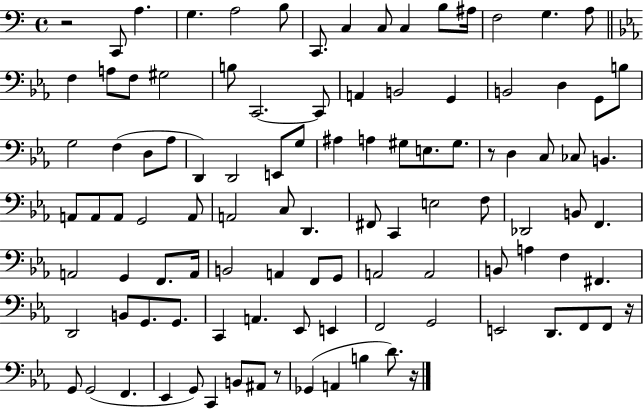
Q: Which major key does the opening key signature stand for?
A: C major